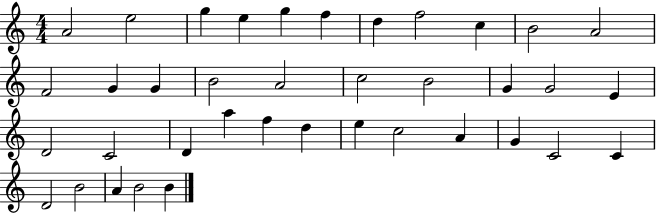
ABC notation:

X:1
T:
M:4/4
L:1/8
K:C
A4 e4 | g2 e2 g2 f2 | d2 f4 c2 | B4 A4 |
F4 G2 G2 | B4 A4 | c4 B4 | G2 G4 E2 |
D4 C4 | D2 a2 f2 d2 | e2 c4 A2 | G2 C4 C2 |
D4 B4 | A2 B4 B2 |]